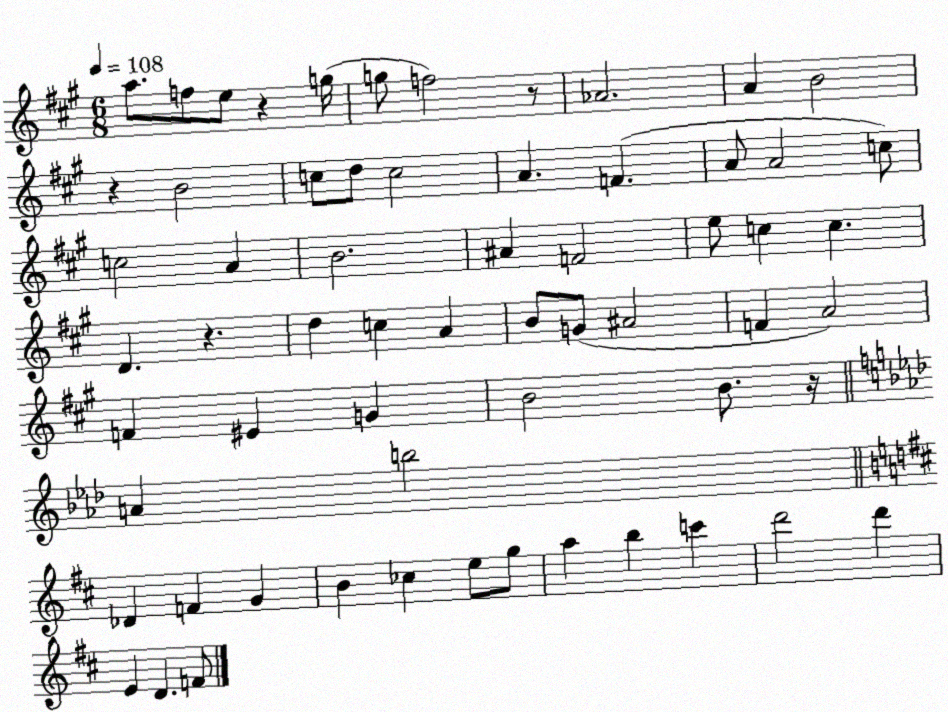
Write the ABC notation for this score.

X:1
T:
M:6/8
L:1/8
Q:1/4=108
K:A
a3/2 =f e z2 (=g/2 | =g =f4) z | _A6 | A2 B4 |
z2 B4 | =c d =c4 | A3 (=F3 | A A4 =c) |
=c4 A2 | B6 | ^A2 =F4 | e =c2 =c3 |
D3 z3 | d2 =c2 A2 | B (=G ^A4 | =F2 A4) |
=F2 ^E2 =G2 | B4 B3/2 z/2 ||
K:Fm
=A2 =b4 ||
K:D
_D2 =F2 G2 | B2 _c2 e g | a2 b2 =c'2 | d'4 d'2 |
E2 D3 =F |]